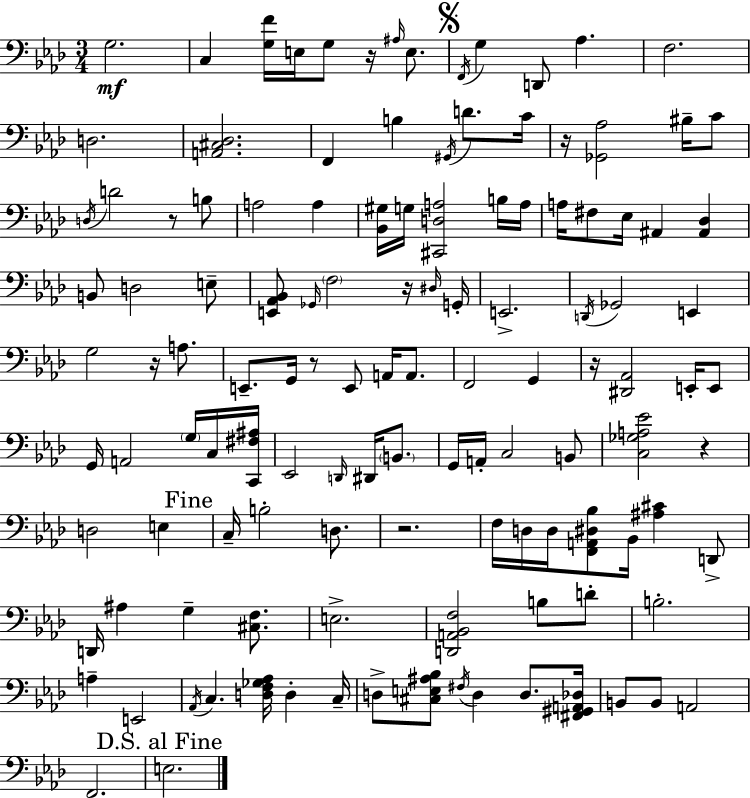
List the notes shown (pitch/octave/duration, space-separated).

G3/h. C3/q [G3,F4]/s E3/s G3/e R/s {A#3/s} E3/e. {F2/s} G3/q D2/e Ab3/q. F3/h. D3/h. [A2,C#3,Db3]/h. F2/q B3/q {G#2/s} D4/e. C4/s R/s [Gb2,Ab3]/h B#3/s C4/e {D3/s} D4/h R/e B3/e A3/h A3/q [Bb2,G#3]/s G3/s [C#2,D3,A3]/h B3/s A3/s A3/s F#3/e Eb3/s A#2/q [A#2,Db3]/q B2/e D3/h E3/e [E2,Ab2,Bb2]/e {Gb2/s} F3/h R/s {D#3/s} G2/s E2/h. {D2/s} Gb2/h E2/q G3/h R/s A3/e. E2/e. G2/s R/e E2/e A2/s A2/e. F2/h G2/q R/s [D#2,Ab2]/h E2/s E2/e G2/s A2/h G3/s C3/s [C2,F#3,A#3]/s Eb2/h {D2/s} D#2/s B2/e. G2/s A2/s C3/h B2/e [C3,Gb3,A3,Eb4]/h R/q D3/h E3/q C3/s B3/h D3/e. R/h. F3/s D3/s D3/s [F2,A2,D#3,Bb3]/e Bb2/s [A#3,C#4]/q D2/e D2/s A#3/q G3/q [C#3,F3]/e. E3/h. [D2,A2,Bb2,F3]/h B3/e D4/e B3/h. A3/q E2/h {Ab2/s} C3/q. [D3,F3,Gb3,Ab3]/s D3/q C3/s D3/e [C#3,E3,A#3,Bb3]/e {F#3/s} D3/q D3/e. [F#2,G#2,A2,Db3]/s B2/e B2/e A2/h F2/h. E3/h.